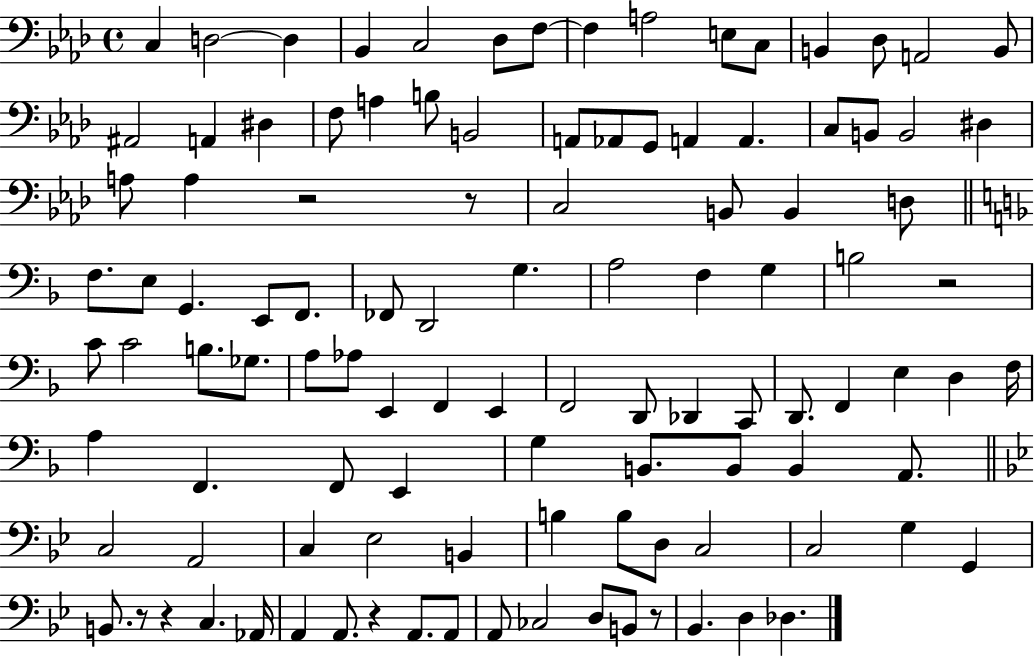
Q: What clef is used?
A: bass